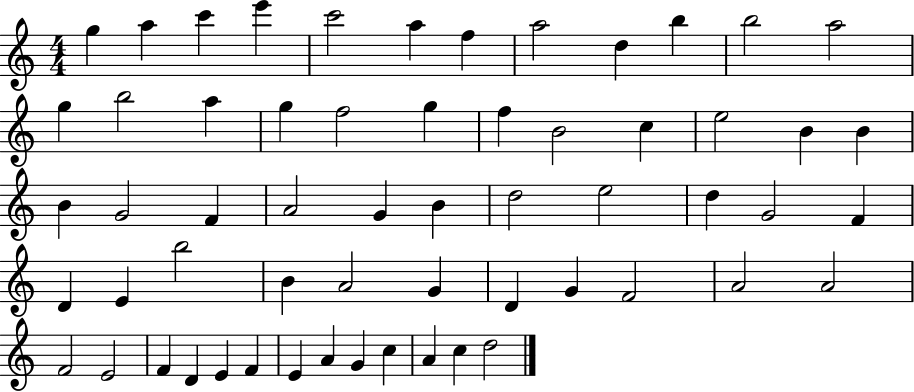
G5/q A5/q C6/q E6/q C6/h A5/q F5/q A5/h D5/q B5/q B5/h A5/h G5/q B5/h A5/q G5/q F5/h G5/q F5/q B4/h C5/q E5/h B4/q B4/q B4/q G4/h F4/q A4/h G4/q B4/q D5/h E5/h D5/q G4/h F4/q D4/q E4/q B5/h B4/q A4/h G4/q D4/q G4/q F4/h A4/h A4/h F4/h E4/h F4/q D4/q E4/q F4/q E4/q A4/q G4/q C5/q A4/q C5/q D5/h